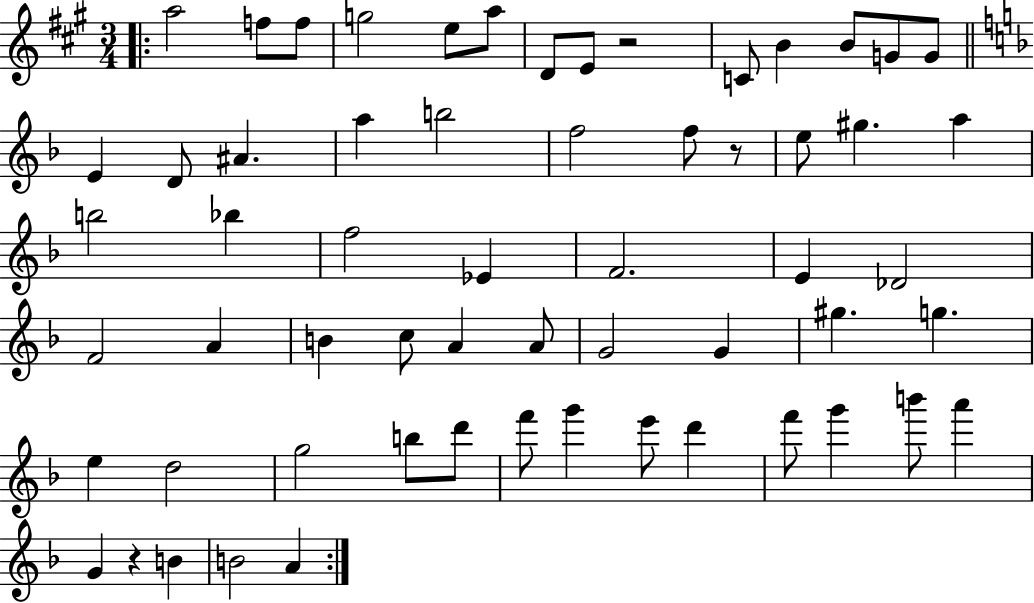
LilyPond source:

{
  \clef treble
  \numericTimeSignature
  \time 3/4
  \key a \major
  \repeat volta 2 { \bar ".|:" a''2 f''8 f''8 | g''2 e''8 a''8 | d'8 e'8 r2 | c'8 b'4 b'8 g'8 g'8 | \break \bar "||" \break \key d \minor e'4 d'8 ais'4. | a''4 b''2 | f''2 f''8 r8 | e''8 gis''4. a''4 | \break b''2 bes''4 | f''2 ees'4 | f'2. | e'4 des'2 | \break f'2 a'4 | b'4 c''8 a'4 a'8 | g'2 g'4 | gis''4. g''4. | \break e''4 d''2 | g''2 b''8 d'''8 | f'''8 g'''4 e'''8 d'''4 | f'''8 g'''4 b'''8 a'''4 | \break g'4 r4 b'4 | b'2 a'4 | }
}